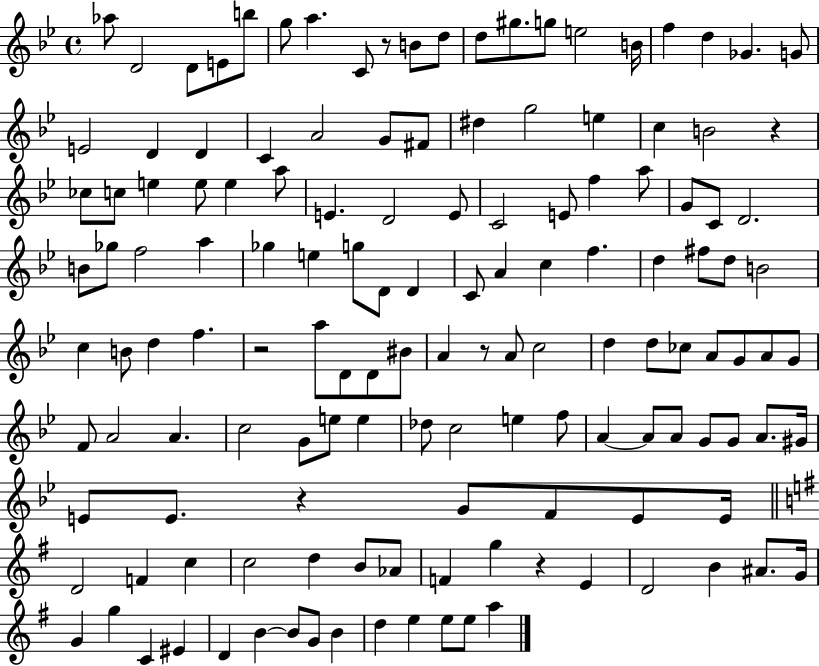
Ab5/e D4/h D4/e E4/e B5/e G5/e A5/q. C4/e R/e B4/e D5/e D5/e G#5/e. G5/e E5/h B4/s F5/q D5/q Gb4/q. G4/e E4/h D4/q D4/q C4/q A4/h G4/e F#4/e D#5/q G5/h E5/q C5/q B4/h R/q Cb5/e C5/e E5/q E5/e E5/q A5/e E4/q. D4/h E4/e C4/h E4/e F5/q A5/e G4/e C4/e D4/h. B4/e Gb5/e F5/h A5/q Gb5/q E5/q G5/e D4/e D4/q C4/e A4/q C5/q F5/q. D5/q F#5/e D5/e B4/h C5/q B4/e D5/q F5/q. R/h A5/e D4/e D4/e B#4/e A4/q R/e A4/e C5/h D5/q D5/e Cb5/e A4/e G4/e A4/e G4/e F4/e A4/h A4/q. C5/h G4/e E5/e E5/q Db5/e C5/h E5/q F5/e A4/q A4/e A4/e G4/e G4/e A4/e. G#4/s E4/e E4/e. R/q G4/e F4/e E4/e E4/s D4/h F4/q C5/q C5/h D5/q B4/e Ab4/e F4/q G5/q R/q E4/q D4/h B4/q A#4/e. G4/s G4/q G5/q C4/q E#4/q D4/q B4/q B4/e G4/e B4/q D5/q E5/q E5/e E5/e A5/q